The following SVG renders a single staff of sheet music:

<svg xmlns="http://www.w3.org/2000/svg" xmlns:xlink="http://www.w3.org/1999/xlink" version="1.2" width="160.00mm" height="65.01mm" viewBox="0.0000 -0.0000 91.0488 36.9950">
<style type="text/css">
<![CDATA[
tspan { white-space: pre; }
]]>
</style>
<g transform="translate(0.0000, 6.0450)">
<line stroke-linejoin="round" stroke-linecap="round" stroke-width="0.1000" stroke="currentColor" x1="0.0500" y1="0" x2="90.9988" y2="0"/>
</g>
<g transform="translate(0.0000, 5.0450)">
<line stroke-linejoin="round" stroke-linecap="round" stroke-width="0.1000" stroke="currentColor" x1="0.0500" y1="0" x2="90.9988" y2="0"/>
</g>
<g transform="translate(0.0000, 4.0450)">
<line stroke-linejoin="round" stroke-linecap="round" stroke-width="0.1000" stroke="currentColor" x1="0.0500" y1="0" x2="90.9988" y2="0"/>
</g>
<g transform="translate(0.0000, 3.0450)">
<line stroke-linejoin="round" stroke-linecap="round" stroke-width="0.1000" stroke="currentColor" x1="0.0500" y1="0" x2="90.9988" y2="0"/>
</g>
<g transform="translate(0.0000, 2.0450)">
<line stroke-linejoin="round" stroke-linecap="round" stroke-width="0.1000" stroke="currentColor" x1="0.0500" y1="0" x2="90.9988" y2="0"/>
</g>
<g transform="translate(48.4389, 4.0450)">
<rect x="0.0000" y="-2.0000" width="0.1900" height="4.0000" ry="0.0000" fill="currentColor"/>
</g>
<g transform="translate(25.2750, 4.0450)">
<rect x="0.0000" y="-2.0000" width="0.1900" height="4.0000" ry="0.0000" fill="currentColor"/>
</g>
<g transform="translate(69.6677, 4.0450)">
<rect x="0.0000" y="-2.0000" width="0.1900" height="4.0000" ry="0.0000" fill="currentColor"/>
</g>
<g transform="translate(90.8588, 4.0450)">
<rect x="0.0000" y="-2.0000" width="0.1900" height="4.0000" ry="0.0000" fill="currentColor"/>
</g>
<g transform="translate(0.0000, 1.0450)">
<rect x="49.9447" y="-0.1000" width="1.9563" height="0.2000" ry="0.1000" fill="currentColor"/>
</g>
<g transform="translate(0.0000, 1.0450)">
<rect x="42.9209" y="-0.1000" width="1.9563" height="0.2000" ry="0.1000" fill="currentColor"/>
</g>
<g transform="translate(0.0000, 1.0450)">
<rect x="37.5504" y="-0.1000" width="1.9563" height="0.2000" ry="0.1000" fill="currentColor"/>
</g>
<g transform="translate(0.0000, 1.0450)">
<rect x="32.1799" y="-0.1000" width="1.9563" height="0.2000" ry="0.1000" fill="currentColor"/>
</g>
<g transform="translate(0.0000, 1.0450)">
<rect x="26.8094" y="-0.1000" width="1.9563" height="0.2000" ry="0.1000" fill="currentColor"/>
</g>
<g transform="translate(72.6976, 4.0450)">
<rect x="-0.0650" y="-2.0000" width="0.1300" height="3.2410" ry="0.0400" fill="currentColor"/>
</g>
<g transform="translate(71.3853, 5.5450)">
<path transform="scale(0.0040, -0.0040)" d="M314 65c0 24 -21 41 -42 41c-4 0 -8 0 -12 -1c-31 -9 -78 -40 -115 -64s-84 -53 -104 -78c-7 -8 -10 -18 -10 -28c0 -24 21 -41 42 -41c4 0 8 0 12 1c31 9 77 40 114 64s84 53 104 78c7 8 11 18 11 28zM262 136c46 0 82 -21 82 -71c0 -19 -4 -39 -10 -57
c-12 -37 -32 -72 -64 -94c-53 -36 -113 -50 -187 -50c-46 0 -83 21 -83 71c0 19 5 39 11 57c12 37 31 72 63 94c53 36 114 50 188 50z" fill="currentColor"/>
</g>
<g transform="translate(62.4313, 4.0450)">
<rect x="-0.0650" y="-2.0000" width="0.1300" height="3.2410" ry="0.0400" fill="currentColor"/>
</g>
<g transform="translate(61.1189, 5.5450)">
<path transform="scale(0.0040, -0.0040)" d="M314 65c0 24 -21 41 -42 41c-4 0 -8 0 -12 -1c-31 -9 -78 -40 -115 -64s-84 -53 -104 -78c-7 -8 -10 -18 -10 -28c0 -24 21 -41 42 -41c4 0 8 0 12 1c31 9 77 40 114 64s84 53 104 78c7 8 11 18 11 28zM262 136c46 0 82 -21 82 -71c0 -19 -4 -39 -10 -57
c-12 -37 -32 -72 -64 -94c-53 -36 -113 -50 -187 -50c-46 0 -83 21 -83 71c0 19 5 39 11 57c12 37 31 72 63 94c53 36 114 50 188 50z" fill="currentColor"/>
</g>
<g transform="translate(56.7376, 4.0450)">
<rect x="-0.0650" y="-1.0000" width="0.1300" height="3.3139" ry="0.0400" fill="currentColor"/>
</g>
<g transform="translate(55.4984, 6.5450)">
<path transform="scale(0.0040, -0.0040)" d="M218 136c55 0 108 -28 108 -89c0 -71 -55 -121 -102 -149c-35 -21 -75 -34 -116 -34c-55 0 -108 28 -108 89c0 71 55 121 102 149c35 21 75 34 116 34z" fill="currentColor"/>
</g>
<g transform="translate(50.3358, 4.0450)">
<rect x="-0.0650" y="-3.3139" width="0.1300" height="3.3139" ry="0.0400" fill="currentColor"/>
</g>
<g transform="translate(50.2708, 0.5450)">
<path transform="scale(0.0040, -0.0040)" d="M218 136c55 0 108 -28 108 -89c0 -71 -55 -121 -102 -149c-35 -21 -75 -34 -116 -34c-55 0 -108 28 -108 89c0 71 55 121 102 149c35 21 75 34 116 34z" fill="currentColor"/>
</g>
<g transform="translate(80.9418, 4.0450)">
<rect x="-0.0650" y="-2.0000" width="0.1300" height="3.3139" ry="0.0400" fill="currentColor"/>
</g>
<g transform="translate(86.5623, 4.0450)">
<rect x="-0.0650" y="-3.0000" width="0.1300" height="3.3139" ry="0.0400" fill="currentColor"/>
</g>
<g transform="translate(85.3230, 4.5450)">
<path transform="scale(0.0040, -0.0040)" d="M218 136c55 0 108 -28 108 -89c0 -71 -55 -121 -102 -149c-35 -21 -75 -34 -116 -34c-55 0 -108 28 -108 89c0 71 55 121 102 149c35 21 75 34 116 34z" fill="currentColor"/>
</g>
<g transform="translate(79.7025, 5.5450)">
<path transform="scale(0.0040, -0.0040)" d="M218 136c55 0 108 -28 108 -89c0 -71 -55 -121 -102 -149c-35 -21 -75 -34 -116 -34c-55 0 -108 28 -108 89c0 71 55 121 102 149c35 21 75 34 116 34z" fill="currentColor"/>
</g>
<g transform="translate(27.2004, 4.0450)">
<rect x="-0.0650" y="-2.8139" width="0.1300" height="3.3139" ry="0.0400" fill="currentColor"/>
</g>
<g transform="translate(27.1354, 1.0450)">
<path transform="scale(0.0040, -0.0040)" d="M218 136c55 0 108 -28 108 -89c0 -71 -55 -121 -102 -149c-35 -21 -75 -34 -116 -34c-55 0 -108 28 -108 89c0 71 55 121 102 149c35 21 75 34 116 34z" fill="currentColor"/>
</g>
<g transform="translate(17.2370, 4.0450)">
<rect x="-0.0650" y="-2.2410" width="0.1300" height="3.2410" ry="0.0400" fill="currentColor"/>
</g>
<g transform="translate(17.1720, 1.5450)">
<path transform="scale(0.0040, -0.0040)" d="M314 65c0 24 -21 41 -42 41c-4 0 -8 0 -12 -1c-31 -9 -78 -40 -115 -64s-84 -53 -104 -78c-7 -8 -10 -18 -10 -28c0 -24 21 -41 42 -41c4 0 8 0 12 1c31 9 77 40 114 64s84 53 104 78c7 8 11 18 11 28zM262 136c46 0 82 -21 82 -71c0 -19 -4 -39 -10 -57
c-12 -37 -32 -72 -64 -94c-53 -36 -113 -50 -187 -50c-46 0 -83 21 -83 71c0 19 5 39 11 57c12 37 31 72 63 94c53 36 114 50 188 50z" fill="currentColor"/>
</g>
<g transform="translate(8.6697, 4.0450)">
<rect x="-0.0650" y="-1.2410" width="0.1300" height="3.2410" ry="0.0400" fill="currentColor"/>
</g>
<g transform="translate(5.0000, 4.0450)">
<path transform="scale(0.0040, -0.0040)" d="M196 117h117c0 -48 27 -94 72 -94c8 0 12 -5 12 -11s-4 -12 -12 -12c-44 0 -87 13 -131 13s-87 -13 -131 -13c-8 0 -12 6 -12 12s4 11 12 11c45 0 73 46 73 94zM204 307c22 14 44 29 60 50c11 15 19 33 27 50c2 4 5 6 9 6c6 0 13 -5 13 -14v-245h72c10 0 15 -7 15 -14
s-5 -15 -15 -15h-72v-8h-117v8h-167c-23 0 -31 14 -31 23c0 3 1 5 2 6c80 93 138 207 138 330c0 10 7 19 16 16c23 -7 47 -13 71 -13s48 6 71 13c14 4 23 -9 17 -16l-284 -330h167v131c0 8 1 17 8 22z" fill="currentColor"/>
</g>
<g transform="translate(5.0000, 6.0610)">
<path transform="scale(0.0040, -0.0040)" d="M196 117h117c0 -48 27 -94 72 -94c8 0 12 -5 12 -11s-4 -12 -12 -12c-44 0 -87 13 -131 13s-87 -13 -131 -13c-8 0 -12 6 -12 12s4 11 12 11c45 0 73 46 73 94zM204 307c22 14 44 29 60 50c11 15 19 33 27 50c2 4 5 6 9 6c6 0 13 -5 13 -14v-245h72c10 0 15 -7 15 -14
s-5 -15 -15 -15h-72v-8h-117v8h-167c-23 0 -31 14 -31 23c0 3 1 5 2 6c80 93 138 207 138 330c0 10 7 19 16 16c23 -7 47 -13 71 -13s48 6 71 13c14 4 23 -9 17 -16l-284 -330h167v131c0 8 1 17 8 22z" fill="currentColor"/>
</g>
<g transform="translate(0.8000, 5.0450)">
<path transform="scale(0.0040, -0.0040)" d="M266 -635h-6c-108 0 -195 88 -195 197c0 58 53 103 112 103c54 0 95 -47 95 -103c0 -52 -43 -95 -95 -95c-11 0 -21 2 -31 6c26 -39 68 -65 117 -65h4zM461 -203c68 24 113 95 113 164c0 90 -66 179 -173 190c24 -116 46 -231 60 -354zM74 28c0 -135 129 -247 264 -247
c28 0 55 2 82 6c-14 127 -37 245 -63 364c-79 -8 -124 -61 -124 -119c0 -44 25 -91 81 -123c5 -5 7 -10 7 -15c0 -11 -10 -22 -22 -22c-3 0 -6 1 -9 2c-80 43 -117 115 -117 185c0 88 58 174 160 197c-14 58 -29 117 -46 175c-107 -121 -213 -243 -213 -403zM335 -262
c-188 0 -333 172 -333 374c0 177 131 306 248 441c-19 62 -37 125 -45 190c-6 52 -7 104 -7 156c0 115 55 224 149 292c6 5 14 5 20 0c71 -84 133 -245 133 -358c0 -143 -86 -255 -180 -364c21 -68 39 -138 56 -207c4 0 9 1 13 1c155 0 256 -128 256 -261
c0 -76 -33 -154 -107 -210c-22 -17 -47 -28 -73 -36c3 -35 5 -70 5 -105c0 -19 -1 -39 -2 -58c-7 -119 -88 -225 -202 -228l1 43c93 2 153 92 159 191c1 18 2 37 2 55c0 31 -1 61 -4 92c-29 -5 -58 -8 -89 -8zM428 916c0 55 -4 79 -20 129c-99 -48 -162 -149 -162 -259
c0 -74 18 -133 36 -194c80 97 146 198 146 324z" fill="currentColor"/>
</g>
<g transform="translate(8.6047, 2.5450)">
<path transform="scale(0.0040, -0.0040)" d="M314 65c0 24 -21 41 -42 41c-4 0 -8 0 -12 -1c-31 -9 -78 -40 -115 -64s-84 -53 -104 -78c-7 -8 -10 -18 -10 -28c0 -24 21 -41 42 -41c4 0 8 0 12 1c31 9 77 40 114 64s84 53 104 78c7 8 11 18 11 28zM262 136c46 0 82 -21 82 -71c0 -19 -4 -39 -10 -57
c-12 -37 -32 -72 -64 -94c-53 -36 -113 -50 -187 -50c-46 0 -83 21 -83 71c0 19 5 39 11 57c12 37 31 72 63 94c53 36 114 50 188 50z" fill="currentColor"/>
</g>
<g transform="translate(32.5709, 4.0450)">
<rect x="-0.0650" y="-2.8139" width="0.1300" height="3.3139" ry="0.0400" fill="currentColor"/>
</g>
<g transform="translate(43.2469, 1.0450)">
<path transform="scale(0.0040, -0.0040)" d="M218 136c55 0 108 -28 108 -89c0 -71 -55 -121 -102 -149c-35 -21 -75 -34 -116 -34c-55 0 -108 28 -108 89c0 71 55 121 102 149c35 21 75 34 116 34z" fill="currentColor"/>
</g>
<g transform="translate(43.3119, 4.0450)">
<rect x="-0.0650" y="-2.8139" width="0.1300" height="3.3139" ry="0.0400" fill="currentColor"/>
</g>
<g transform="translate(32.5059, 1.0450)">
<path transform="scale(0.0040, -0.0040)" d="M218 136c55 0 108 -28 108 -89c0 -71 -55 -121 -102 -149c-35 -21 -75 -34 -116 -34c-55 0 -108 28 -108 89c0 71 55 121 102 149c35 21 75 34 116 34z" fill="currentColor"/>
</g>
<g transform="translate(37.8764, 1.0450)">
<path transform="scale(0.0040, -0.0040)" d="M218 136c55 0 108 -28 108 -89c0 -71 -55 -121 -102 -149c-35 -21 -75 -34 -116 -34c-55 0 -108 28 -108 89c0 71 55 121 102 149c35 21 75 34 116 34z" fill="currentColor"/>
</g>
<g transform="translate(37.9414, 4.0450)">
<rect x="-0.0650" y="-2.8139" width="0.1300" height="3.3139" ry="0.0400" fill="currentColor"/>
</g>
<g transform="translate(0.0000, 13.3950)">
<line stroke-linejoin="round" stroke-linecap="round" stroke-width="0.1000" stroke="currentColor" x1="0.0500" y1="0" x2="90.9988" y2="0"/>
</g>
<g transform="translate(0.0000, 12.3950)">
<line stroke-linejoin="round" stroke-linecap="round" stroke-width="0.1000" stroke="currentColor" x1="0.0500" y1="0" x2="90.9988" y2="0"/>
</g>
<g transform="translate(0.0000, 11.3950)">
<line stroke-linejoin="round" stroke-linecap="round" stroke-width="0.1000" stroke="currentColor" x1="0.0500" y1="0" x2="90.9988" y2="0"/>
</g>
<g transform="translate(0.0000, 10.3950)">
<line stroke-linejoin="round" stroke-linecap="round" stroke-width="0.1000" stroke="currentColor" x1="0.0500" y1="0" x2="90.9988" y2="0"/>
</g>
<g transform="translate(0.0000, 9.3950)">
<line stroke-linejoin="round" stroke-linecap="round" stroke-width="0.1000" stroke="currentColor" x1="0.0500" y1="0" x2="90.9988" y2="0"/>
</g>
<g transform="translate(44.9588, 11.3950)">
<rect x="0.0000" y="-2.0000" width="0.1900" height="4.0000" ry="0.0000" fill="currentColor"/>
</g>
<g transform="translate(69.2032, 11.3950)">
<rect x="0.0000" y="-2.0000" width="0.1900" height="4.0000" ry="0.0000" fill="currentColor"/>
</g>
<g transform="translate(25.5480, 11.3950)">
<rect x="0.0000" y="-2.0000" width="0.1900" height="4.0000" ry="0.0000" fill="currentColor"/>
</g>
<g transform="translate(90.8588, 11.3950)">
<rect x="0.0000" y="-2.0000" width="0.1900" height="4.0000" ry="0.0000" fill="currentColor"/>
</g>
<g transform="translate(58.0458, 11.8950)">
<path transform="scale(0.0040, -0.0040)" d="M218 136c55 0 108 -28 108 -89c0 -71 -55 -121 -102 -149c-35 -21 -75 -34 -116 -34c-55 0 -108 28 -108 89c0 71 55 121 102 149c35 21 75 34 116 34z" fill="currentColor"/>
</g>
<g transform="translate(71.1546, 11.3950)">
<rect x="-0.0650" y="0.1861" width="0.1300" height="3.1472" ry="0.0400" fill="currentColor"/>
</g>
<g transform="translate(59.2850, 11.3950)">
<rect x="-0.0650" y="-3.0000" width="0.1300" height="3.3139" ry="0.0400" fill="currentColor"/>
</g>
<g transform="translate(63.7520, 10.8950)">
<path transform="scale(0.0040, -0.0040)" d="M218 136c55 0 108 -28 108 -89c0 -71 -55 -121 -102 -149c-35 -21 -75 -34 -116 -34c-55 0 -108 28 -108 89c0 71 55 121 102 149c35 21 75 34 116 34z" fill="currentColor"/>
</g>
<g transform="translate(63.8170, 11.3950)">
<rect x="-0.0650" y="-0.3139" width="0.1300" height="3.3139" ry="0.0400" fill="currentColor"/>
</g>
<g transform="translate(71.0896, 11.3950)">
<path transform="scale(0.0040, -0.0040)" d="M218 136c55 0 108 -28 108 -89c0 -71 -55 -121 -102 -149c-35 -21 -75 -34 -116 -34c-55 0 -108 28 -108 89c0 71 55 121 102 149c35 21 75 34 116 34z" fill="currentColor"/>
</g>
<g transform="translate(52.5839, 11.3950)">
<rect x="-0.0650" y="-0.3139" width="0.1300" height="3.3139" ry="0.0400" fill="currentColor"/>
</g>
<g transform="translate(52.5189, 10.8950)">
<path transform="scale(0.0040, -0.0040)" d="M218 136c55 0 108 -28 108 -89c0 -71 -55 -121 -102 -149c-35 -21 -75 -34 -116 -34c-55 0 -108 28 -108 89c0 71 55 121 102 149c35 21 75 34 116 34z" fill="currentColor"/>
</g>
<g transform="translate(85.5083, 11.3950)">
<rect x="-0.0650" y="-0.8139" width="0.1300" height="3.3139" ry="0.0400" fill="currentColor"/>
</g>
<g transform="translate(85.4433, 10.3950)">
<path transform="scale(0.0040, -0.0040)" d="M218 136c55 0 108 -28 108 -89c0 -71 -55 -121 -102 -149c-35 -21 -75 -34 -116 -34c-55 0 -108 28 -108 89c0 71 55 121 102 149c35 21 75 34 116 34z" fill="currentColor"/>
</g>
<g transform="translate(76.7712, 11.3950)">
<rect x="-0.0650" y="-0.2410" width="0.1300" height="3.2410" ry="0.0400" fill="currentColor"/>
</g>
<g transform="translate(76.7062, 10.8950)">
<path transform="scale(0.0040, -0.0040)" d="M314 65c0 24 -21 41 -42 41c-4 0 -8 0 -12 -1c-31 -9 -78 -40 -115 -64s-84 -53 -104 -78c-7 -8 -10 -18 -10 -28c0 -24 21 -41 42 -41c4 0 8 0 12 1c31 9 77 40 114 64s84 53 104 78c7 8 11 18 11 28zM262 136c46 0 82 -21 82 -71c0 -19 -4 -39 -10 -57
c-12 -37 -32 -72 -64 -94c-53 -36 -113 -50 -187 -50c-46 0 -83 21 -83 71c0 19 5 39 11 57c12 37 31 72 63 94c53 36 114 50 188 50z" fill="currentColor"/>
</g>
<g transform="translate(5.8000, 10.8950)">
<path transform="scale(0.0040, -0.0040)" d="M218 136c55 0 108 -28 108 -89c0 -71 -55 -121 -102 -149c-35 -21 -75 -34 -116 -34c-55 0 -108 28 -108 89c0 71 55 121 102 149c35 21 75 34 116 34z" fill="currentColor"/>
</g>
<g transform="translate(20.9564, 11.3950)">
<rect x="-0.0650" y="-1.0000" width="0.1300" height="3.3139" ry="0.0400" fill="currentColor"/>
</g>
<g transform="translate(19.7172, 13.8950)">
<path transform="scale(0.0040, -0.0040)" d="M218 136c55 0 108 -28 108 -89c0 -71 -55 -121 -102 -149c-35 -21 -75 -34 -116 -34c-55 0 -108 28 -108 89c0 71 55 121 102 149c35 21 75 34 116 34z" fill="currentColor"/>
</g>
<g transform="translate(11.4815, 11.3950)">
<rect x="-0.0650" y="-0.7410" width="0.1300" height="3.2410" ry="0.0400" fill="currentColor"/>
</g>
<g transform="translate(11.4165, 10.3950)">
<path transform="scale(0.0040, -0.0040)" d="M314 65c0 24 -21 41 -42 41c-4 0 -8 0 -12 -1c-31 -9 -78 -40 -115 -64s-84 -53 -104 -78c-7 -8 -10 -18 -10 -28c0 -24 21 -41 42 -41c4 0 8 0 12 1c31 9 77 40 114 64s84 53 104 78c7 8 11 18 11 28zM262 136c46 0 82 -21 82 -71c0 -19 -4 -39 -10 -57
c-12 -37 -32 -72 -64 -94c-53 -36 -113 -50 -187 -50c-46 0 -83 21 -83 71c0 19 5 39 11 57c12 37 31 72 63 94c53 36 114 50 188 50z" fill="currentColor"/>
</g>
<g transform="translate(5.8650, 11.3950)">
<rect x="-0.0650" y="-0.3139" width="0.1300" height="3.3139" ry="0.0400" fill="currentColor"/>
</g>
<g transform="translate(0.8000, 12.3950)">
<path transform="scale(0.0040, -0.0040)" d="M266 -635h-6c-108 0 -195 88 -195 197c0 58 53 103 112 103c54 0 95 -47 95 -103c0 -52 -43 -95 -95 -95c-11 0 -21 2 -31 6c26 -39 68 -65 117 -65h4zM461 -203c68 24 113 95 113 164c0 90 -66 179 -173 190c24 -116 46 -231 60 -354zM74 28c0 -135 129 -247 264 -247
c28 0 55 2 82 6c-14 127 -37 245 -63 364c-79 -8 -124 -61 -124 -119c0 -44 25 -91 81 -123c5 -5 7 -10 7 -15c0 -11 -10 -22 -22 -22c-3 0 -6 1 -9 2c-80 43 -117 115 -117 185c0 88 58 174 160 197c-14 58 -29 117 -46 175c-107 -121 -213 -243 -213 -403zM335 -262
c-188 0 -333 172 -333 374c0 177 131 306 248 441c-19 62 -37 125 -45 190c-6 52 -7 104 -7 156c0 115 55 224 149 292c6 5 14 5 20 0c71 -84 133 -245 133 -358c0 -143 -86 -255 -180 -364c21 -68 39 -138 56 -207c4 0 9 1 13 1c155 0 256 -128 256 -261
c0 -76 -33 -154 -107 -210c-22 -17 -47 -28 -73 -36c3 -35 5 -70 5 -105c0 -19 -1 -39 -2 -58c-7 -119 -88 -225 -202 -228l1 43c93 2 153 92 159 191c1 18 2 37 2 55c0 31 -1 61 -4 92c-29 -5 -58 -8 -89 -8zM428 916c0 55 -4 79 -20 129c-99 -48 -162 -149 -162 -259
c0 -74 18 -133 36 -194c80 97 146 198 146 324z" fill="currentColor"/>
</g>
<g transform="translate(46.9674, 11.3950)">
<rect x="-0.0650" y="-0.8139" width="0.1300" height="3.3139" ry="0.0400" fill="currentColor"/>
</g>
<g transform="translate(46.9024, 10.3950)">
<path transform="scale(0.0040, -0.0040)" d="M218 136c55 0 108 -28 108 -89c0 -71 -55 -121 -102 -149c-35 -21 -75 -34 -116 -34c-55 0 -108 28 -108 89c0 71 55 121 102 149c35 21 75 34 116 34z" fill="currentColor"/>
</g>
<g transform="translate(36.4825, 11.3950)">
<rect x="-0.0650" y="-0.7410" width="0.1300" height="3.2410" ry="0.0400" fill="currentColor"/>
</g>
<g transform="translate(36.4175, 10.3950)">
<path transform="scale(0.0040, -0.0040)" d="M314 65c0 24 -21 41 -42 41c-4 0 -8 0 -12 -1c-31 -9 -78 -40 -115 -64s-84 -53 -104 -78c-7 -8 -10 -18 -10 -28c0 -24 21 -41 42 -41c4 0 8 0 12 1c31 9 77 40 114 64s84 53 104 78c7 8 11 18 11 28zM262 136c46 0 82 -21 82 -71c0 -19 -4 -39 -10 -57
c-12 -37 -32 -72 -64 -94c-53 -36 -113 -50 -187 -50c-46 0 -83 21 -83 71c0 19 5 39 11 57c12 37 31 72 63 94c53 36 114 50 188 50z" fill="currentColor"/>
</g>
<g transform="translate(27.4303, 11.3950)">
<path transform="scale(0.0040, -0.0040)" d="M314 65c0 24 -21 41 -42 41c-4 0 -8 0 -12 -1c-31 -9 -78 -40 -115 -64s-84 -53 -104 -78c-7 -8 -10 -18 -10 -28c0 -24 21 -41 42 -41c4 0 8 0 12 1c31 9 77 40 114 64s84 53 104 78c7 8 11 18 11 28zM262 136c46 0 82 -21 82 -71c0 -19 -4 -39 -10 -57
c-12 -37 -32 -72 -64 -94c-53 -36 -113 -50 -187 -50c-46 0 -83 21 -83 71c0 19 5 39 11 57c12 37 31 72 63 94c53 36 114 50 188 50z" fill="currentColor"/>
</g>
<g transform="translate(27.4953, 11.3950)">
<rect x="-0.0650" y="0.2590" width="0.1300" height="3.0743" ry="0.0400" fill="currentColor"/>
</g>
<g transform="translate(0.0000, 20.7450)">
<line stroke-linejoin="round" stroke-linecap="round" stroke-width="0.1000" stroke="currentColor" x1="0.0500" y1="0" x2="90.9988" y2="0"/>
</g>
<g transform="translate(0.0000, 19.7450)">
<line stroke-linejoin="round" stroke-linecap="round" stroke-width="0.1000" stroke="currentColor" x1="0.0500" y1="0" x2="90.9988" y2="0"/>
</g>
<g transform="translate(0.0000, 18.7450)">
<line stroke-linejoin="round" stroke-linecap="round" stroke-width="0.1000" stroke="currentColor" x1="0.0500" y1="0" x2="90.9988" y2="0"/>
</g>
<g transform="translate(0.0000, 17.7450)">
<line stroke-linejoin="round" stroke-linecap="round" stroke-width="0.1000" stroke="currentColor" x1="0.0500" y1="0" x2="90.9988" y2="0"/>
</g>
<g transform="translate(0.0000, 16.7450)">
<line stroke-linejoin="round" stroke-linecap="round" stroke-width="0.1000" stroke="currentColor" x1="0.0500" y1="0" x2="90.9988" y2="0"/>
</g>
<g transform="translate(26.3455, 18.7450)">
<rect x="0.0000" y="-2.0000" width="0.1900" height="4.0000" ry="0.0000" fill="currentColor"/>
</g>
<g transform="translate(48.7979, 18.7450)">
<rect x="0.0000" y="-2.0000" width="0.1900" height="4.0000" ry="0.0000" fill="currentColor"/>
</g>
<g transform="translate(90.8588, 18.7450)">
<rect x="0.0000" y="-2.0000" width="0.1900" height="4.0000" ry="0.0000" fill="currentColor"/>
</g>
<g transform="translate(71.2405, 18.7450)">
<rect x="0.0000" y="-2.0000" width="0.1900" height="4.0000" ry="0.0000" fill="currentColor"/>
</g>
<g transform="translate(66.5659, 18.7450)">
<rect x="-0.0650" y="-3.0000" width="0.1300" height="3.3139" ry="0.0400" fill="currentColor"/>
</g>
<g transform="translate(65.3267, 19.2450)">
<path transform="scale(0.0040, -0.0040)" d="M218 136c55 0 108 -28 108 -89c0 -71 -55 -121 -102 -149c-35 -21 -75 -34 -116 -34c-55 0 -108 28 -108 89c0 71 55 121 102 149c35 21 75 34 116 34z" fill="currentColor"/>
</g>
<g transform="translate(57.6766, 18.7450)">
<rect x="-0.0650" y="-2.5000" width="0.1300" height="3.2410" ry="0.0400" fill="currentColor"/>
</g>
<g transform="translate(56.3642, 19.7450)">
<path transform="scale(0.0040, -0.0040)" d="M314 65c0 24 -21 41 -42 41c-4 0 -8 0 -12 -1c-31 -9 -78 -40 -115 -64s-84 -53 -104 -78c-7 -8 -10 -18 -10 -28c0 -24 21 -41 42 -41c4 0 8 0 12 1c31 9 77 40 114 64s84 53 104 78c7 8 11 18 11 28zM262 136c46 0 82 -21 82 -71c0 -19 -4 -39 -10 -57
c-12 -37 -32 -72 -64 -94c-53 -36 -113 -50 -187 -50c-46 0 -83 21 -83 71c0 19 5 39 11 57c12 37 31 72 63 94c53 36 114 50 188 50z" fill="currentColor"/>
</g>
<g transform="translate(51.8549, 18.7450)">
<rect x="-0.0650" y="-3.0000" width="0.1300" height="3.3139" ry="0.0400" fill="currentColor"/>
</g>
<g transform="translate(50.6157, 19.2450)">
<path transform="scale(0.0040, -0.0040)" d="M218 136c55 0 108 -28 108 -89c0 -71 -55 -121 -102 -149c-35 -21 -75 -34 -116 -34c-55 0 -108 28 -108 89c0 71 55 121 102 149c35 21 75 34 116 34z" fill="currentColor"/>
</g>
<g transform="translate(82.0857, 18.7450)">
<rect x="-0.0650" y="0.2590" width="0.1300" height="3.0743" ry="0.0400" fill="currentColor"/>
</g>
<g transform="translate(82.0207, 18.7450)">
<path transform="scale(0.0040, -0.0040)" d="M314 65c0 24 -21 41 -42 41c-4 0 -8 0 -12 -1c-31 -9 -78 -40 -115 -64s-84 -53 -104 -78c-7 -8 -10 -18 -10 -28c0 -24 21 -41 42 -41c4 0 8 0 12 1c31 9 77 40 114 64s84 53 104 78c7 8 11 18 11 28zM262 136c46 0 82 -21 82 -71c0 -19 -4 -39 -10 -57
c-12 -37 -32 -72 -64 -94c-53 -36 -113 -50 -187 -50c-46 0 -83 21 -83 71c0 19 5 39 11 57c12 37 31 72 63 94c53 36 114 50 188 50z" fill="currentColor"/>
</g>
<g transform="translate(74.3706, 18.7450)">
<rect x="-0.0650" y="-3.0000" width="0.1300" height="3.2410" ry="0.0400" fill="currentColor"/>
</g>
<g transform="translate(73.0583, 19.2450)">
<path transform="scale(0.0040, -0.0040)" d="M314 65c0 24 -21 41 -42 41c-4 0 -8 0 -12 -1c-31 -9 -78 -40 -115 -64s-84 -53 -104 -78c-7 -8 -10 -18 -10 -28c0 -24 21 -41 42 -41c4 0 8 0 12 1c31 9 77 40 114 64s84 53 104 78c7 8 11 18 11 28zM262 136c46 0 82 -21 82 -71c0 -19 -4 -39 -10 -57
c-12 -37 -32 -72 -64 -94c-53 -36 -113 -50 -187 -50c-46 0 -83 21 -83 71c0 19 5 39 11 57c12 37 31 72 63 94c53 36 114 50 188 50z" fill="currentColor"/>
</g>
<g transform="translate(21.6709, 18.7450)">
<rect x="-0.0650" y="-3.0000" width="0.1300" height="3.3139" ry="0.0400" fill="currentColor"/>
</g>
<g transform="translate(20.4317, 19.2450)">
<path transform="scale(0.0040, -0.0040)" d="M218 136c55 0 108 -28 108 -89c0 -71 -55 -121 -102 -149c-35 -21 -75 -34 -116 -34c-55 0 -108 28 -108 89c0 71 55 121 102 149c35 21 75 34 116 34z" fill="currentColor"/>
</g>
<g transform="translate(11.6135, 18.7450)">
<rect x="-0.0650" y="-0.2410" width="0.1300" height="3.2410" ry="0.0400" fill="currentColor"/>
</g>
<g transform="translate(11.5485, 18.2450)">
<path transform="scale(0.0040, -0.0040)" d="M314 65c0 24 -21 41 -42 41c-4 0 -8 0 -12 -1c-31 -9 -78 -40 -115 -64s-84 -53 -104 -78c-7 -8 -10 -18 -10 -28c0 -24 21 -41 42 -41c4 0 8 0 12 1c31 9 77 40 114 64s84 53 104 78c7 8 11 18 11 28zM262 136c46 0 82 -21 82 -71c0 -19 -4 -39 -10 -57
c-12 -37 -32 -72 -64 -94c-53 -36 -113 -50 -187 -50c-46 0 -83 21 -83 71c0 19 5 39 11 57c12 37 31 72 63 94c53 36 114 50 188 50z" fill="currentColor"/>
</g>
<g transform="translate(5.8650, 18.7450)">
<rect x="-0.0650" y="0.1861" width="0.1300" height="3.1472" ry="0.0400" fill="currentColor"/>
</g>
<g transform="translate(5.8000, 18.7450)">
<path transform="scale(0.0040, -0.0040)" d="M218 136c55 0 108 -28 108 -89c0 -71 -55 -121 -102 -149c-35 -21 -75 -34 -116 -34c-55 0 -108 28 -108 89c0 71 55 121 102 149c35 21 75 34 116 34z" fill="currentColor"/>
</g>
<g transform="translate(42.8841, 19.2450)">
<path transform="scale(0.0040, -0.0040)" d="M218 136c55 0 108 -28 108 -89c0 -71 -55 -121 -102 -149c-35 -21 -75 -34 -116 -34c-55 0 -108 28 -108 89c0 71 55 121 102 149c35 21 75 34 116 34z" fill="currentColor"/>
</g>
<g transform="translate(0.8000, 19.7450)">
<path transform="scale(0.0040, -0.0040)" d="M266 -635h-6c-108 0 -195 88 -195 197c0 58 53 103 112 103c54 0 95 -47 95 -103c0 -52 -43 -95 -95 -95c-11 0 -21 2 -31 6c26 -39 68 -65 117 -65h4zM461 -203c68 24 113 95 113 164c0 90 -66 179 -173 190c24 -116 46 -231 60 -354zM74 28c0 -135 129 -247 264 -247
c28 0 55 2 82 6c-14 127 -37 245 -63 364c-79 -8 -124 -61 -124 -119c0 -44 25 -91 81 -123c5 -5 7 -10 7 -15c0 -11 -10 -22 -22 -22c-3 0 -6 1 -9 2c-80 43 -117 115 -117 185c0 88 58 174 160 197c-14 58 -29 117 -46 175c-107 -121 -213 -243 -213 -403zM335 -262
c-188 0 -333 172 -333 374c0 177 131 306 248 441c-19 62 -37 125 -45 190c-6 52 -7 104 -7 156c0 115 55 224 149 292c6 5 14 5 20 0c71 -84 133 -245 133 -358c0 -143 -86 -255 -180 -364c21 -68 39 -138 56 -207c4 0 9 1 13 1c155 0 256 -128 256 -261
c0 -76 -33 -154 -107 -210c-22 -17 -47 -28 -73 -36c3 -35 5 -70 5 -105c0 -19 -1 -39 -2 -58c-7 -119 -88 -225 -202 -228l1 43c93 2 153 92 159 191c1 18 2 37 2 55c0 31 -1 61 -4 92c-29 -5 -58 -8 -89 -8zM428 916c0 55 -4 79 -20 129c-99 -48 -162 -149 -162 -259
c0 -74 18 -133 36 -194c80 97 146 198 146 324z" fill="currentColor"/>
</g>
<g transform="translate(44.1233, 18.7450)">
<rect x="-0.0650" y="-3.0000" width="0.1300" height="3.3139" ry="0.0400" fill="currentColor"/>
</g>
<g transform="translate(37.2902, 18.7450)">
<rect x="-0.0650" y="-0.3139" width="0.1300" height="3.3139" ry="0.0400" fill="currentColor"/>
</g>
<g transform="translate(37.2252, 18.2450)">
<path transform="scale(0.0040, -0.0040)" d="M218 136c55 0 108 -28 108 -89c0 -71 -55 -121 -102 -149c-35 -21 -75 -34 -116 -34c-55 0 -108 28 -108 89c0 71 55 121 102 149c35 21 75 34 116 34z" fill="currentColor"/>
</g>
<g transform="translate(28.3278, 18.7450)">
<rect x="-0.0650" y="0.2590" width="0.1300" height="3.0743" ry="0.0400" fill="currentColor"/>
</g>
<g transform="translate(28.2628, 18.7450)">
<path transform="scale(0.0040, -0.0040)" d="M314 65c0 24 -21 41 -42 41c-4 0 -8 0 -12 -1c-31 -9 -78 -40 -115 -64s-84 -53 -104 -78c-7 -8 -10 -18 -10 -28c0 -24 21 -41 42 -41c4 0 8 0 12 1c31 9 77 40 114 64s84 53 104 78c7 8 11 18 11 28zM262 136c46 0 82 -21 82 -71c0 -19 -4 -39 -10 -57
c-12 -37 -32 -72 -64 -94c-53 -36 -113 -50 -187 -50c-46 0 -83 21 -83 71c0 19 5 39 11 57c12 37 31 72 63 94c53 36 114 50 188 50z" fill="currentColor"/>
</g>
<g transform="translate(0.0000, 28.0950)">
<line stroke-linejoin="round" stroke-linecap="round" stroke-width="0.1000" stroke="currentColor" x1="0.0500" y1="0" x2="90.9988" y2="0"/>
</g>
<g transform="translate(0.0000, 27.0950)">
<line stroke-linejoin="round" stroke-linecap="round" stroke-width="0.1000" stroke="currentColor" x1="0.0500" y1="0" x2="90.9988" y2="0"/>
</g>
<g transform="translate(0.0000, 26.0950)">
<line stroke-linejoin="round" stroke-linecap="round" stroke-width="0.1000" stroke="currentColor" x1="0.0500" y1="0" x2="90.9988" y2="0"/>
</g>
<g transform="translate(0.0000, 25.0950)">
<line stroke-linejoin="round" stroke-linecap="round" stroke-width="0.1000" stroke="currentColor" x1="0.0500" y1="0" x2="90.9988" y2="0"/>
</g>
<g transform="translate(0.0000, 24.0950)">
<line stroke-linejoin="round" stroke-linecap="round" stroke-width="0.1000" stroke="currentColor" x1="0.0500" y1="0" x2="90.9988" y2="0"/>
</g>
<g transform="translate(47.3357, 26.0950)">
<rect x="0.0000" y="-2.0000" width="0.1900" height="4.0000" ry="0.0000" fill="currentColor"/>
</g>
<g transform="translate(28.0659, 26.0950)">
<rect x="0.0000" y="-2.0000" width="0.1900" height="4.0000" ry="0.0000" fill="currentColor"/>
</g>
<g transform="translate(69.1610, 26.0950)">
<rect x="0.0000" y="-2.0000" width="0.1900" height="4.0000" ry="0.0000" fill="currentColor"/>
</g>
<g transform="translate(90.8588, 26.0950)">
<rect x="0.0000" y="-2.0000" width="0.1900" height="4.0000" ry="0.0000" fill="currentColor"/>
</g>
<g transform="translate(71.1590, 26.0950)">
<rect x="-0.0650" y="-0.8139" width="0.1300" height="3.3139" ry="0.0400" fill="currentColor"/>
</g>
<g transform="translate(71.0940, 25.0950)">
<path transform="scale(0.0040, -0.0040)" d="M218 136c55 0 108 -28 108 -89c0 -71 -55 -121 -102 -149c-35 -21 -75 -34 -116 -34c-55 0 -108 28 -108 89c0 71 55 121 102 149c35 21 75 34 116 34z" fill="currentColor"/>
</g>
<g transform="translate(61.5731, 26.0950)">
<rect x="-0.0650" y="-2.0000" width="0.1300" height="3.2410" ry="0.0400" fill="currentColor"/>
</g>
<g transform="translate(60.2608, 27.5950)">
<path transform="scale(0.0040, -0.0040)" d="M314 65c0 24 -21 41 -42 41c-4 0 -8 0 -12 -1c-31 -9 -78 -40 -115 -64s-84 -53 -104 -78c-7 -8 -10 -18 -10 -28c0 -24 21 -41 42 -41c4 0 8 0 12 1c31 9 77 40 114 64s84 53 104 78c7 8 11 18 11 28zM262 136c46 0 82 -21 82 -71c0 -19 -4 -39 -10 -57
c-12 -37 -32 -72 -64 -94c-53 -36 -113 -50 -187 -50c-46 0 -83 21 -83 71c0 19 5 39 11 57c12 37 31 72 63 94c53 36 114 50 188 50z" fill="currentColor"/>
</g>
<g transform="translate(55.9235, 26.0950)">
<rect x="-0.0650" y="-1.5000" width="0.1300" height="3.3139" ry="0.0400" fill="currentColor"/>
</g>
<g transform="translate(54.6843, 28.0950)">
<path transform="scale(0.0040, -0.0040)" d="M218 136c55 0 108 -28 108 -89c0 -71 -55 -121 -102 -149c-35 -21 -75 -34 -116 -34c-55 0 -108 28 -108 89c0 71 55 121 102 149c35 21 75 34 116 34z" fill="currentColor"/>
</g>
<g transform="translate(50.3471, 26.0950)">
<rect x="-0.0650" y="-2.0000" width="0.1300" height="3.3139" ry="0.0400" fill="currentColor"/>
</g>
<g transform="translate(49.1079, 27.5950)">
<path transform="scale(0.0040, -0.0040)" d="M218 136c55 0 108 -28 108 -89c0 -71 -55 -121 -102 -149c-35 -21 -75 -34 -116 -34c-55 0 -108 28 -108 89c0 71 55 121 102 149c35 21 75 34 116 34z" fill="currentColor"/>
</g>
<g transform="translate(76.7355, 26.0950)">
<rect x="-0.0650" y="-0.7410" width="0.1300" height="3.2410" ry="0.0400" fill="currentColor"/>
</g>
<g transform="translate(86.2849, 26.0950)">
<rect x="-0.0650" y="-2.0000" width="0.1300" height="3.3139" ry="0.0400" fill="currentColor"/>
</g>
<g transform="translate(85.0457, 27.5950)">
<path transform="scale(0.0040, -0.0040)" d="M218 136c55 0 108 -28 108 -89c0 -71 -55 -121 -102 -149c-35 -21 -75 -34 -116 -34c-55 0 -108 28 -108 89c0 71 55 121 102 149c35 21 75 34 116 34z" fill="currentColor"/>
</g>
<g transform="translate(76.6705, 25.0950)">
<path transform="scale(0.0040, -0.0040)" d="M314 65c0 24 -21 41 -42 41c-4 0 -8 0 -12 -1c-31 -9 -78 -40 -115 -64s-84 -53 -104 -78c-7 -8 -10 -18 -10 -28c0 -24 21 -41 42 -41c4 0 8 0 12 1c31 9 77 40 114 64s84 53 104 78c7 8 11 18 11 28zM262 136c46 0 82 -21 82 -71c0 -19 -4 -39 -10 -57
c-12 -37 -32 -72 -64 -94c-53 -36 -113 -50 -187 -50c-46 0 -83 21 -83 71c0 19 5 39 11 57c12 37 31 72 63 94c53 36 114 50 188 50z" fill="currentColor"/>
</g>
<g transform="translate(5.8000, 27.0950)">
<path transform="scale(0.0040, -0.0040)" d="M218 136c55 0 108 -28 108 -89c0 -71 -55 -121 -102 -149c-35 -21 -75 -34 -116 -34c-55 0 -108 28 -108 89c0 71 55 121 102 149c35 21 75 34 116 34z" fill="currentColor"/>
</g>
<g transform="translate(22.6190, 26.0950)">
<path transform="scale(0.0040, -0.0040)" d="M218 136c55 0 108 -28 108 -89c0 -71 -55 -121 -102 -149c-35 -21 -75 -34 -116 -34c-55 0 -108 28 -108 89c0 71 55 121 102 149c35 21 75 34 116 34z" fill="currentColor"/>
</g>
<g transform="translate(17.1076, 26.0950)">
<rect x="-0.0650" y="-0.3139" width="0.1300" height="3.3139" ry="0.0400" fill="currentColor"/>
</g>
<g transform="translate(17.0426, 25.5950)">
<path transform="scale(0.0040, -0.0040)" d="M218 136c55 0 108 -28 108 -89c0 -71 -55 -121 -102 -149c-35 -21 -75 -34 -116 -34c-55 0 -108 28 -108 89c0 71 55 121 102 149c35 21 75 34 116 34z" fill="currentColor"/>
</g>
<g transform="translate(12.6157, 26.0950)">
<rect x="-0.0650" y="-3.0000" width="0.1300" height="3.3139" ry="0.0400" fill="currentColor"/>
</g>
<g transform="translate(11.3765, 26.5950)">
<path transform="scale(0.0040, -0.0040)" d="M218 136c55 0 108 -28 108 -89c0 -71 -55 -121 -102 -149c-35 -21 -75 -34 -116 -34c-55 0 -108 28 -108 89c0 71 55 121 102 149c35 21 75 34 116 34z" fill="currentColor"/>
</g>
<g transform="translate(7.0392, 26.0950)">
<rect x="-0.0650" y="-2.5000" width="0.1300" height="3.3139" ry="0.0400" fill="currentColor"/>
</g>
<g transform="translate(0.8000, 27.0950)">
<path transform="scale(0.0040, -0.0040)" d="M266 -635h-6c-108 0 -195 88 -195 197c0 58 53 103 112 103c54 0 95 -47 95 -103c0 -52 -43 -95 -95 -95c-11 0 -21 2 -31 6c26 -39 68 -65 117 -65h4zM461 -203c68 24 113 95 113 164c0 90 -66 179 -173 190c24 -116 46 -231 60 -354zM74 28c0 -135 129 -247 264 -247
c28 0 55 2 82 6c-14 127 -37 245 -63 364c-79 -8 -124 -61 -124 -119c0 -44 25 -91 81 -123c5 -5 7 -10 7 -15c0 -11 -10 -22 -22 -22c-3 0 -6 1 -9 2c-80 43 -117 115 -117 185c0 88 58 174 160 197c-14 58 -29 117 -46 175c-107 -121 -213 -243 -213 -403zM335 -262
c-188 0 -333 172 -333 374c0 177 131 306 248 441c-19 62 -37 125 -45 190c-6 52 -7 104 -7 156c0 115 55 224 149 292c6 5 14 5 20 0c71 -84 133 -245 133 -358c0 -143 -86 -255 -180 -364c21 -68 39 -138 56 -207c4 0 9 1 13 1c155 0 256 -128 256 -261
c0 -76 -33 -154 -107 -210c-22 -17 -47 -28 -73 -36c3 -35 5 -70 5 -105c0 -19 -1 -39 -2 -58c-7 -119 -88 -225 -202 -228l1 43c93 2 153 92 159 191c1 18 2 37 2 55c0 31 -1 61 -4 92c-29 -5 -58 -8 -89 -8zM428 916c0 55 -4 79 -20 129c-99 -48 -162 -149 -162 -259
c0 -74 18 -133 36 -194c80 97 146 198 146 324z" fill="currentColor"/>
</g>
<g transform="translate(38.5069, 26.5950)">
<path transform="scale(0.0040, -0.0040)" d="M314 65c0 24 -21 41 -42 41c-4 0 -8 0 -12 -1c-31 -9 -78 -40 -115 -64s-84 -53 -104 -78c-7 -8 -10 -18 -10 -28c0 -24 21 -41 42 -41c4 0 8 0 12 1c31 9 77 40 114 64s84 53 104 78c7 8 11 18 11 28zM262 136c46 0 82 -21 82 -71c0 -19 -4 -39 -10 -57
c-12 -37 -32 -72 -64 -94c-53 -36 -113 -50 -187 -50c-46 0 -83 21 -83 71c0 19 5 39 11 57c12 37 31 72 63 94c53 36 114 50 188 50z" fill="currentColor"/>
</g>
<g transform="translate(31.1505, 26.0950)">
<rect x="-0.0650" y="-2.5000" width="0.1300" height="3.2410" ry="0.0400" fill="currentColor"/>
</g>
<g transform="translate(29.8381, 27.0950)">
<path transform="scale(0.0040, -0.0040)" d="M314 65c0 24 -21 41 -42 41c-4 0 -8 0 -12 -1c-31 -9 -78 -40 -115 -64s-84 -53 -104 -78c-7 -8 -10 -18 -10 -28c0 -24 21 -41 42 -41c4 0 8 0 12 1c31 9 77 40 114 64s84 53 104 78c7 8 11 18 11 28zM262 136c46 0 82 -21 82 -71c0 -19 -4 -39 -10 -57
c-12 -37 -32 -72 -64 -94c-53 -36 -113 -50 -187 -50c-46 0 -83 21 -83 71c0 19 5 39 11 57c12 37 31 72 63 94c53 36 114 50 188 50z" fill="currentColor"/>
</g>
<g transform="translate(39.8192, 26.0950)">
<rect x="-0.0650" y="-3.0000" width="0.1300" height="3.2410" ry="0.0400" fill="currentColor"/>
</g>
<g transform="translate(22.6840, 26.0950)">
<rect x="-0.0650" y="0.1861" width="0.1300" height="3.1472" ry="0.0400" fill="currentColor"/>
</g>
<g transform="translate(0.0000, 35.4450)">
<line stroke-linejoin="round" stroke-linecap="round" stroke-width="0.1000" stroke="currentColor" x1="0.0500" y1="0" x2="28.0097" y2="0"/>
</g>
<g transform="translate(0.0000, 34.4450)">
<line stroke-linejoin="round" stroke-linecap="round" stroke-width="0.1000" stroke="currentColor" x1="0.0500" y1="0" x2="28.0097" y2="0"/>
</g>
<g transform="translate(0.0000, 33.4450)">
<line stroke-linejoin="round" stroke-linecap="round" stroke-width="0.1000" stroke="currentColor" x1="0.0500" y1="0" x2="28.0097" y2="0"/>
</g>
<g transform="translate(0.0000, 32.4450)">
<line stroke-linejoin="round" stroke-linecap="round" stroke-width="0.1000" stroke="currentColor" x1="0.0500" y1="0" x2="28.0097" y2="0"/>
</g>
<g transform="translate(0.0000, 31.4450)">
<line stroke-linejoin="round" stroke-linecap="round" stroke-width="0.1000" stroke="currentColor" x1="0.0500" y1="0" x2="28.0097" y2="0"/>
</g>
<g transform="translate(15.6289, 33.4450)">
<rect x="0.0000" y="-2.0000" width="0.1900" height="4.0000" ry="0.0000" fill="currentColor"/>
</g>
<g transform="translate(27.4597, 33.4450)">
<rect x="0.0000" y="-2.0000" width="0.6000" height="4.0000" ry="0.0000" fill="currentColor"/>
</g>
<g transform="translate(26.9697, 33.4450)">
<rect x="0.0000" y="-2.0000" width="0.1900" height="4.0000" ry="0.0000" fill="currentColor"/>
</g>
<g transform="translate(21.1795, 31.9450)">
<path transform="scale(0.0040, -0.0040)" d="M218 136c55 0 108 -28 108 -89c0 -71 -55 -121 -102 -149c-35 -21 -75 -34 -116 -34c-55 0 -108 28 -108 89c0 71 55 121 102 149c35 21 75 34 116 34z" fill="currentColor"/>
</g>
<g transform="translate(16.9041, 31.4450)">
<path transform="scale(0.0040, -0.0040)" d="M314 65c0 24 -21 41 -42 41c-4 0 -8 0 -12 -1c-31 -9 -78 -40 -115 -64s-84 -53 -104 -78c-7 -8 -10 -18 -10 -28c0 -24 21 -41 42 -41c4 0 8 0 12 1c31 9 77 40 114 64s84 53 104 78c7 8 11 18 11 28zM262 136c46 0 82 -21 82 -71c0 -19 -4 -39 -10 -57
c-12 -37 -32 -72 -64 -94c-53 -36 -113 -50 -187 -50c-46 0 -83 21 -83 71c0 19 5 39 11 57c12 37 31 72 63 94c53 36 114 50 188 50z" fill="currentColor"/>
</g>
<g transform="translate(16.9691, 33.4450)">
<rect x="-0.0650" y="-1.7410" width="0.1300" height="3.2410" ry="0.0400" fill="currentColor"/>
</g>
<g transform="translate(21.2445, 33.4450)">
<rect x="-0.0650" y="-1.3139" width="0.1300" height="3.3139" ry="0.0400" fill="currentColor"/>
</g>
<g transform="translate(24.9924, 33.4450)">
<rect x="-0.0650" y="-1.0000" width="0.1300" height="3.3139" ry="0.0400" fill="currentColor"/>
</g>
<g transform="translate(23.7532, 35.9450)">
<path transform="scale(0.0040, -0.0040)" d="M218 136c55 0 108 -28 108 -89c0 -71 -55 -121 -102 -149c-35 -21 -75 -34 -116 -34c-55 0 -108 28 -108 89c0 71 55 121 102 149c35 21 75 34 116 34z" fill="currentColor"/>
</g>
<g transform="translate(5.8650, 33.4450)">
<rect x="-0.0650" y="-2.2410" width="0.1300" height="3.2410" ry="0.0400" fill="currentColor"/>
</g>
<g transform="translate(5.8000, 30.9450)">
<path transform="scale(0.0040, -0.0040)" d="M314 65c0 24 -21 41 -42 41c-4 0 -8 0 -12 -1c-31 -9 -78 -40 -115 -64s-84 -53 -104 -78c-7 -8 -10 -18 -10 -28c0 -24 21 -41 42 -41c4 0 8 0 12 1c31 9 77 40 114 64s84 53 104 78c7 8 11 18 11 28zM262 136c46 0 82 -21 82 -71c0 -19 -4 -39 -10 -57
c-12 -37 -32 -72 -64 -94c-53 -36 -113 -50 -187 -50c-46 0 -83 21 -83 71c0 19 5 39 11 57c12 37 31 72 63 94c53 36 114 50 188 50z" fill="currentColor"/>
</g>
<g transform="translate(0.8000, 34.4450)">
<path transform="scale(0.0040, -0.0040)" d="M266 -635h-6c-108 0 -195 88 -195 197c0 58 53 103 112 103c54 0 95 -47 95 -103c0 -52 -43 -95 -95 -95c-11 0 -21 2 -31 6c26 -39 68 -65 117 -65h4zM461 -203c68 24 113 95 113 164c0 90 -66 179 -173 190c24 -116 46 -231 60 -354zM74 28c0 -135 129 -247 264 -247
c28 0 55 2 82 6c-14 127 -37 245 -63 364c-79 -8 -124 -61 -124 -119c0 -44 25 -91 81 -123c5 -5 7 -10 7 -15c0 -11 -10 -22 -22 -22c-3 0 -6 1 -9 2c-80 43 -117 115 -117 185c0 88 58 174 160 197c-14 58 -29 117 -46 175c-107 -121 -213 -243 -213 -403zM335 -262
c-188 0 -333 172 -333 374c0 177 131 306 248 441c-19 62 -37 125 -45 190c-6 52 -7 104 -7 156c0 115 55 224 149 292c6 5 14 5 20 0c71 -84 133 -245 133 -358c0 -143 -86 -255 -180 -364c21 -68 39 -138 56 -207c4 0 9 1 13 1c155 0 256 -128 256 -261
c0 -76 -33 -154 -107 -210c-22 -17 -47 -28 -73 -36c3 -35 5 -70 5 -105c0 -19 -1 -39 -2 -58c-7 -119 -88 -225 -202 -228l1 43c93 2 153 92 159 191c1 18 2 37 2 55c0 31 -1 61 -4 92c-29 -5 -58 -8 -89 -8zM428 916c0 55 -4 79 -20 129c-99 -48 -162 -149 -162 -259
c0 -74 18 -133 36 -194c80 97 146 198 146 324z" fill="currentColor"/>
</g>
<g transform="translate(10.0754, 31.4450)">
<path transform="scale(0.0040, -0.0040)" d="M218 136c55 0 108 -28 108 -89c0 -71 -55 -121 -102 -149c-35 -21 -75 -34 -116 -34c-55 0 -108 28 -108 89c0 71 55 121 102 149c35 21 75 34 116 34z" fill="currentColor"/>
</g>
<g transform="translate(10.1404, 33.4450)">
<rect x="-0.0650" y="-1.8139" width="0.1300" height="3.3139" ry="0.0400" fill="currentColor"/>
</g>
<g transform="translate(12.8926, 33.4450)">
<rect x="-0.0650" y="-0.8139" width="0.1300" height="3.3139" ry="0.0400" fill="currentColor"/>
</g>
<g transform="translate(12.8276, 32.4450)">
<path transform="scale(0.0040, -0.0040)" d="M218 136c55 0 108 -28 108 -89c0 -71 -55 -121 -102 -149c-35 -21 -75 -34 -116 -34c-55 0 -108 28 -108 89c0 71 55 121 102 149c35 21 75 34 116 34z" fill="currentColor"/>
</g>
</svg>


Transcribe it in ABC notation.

X:1
T:
M:4/4
L:1/8
K:C
e4 g4 | a2 a2 a2 a2 | b2 D2 F4 | F4 F2 A2 |
c2 d4 D2 | B4 d4 | d2 c2 A2 c2 | B2 c4 d2 |
B2 c4 A2 | B4 c2 A2 | A2 G4 A2 | A4 B4 |
G2 A2 c2 B2 | G4 A4 | F2 E2 F4 | d2 d4 F2 |
g4 f2 d2 | f4 e2 D2 |]